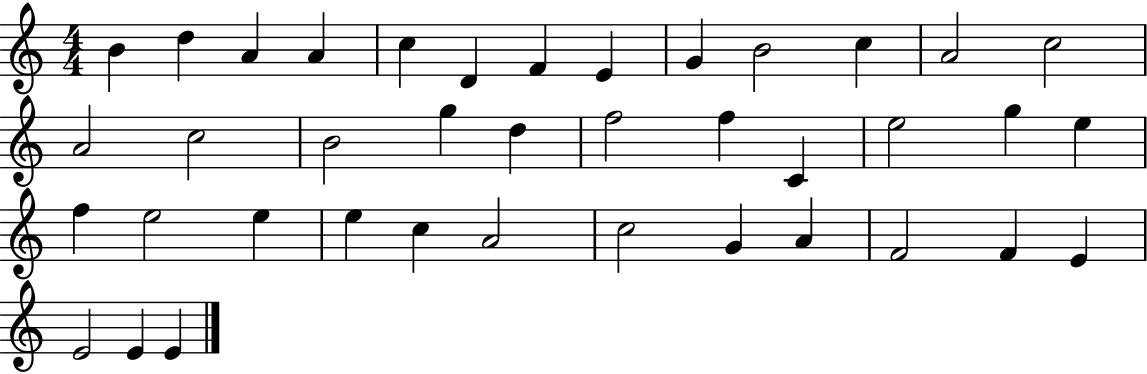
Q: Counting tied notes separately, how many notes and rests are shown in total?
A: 39